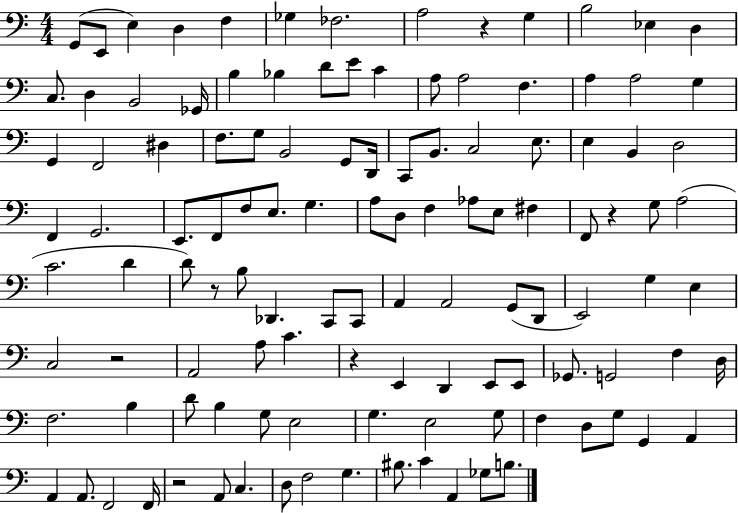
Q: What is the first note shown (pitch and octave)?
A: G2